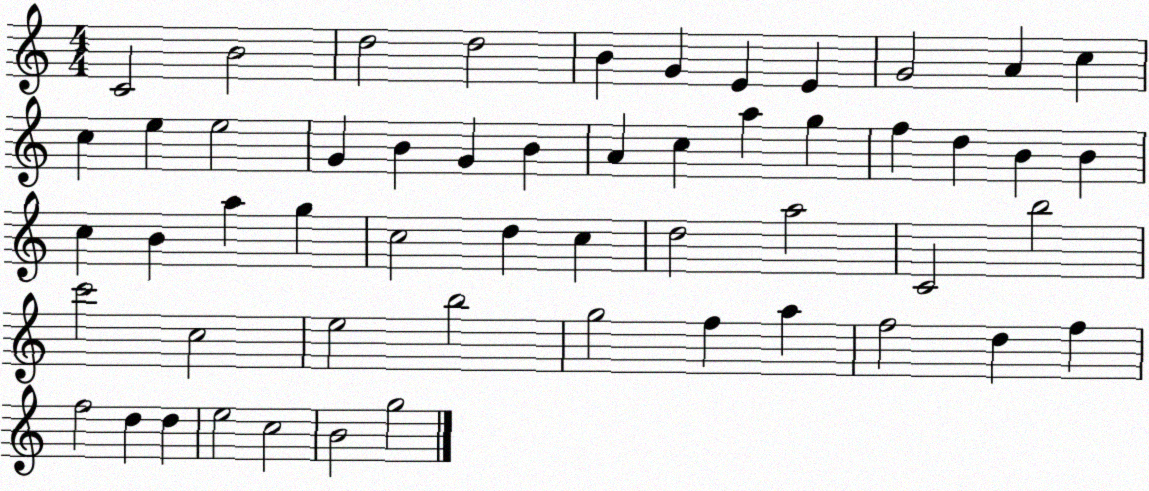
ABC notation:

X:1
T:
M:4/4
L:1/8
K:C
C4 B4 | d4 d4 | B2 G2 E2 E2 | G4 A2 c2 |
c2 e2 e4 | G2 B2 G2 B2 | A2 c2 a2 g2 | f2 d2 B2 B2 |
c2 B2 a2 g2 | c4 d2 c2 | d4 a4 | C4 b4 |
c'4 c4 | e4 b4 | g4 f2 a2 | f4 d2 f2 |
f4 d2 d2 | e4 c4 | B4 g4 |]